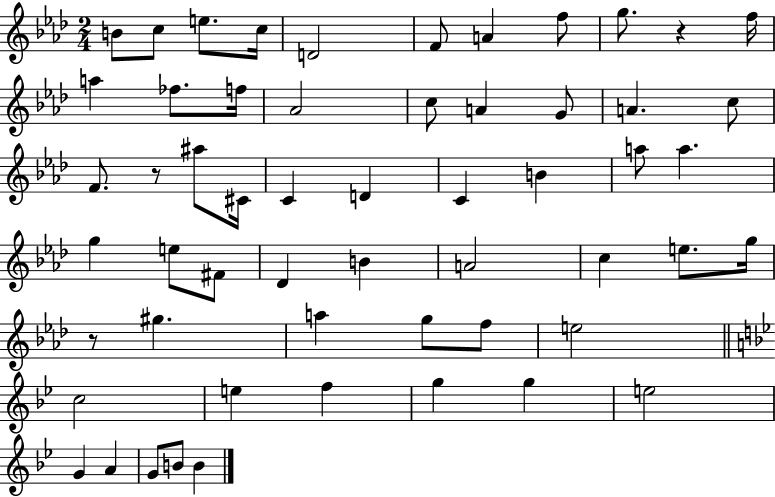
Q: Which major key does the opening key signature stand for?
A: Ab major